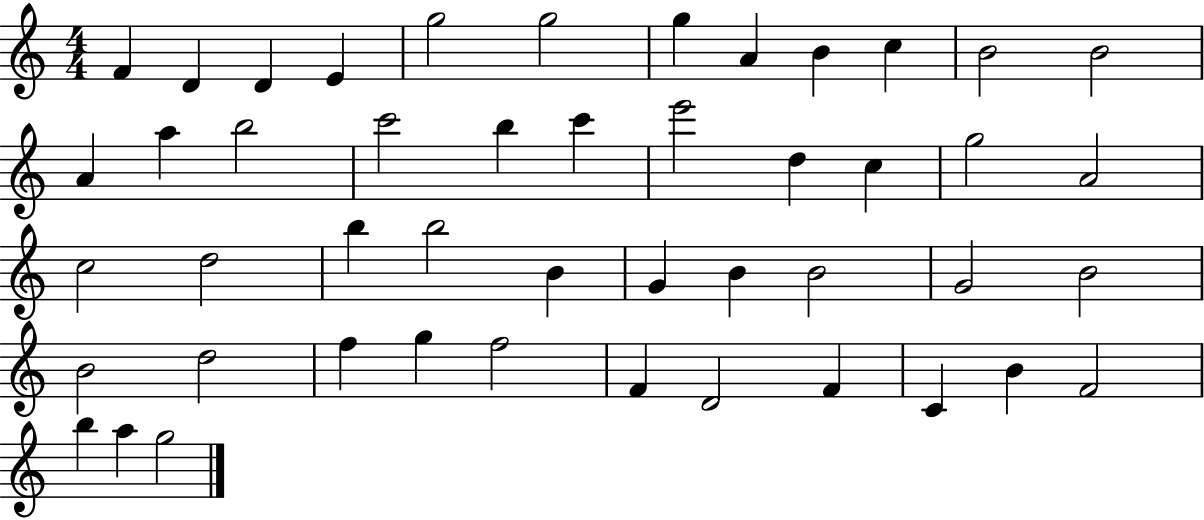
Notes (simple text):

F4/q D4/q D4/q E4/q G5/h G5/h G5/q A4/q B4/q C5/q B4/h B4/h A4/q A5/q B5/h C6/h B5/q C6/q E6/h D5/q C5/q G5/h A4/h C5/h D5/h B5/q B5/h B4/q G4/q B4/q B4/h G4/h B4/h B4/h D5/h F5/q G5/q F5/h F4/q D4/h F4/q C4/q B4/q F4/h B5/q A5/q G5/h